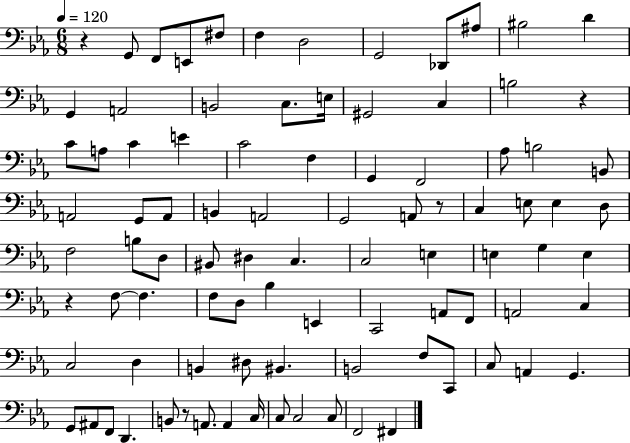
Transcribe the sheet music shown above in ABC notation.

X:1
T:
M:6/8
L:1/8
Q:1/4=120
K:Eb clef=bass
z2 G,, F,, =E,, ^F, | F,2 D,4 | G,,4 _D,, ^A, | ^B,4 D2 |
G,,2 =A,,4 | =B,,4 C,3/2 =E,/2 | ^G,,4 C,2 | =B,4 z2 |
C =A, C2 =E2 | C4 F,2 | G,,2 F,,4 | A, =B,4 =B,, |
=A,,4 G,, =A,, | =B,,2 =A,,4 | G,,4 =A,, z | C,2 =E, =E,2 D, |
F,4 =B, D, | ^B,, ^D,2 C,3 | C,4 =E,2 | =E,2 G,2 =E,2 |
z2 F,- F,3 | F, D, B,2 =E,,2 | C,,4 =A,, F,, | =A,,4 C,2 |
C,4 D,2 | =B,,2 ^D, ^B,,3 | =B,,4 F, C,, | C, =A,,2 G,,3 |
G,, ^A,, F,, D,,3 | =B,, z =A,,3/2 =A,,2 C,/2 | C, C,4 C, | F,,4 ^F,,2 |]